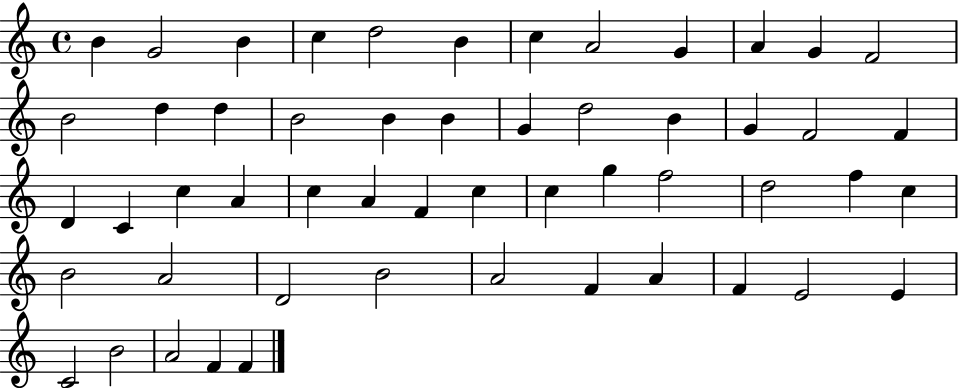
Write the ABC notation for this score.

X:1
T:
M:C
L:1/8
K:C
B2 G4 B2 | c2 d4 B2 | c2 A4 G2 | A2 G2 F4 |
B4 d2 d2 | B4 B2 B2 | G2 d4 B2 | G2 F4 F2 |
D2 C2 c2 A2 | c2 A2 F2 c2 | c2 g2 f4 | d4 f2 c2 |
B4 A4 | D4 B4 | A4 F2 A2 | F2 E4 E2 |
C4 B4 | A4 F2 F2 |]